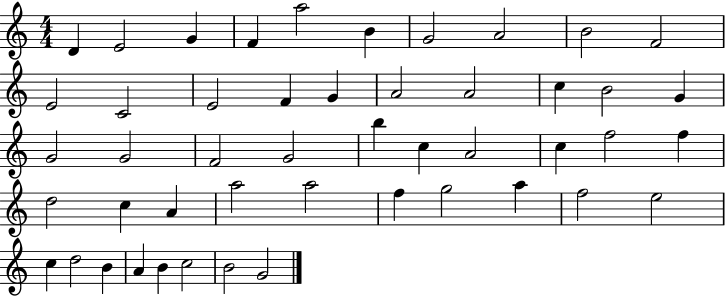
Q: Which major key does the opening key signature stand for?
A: C major